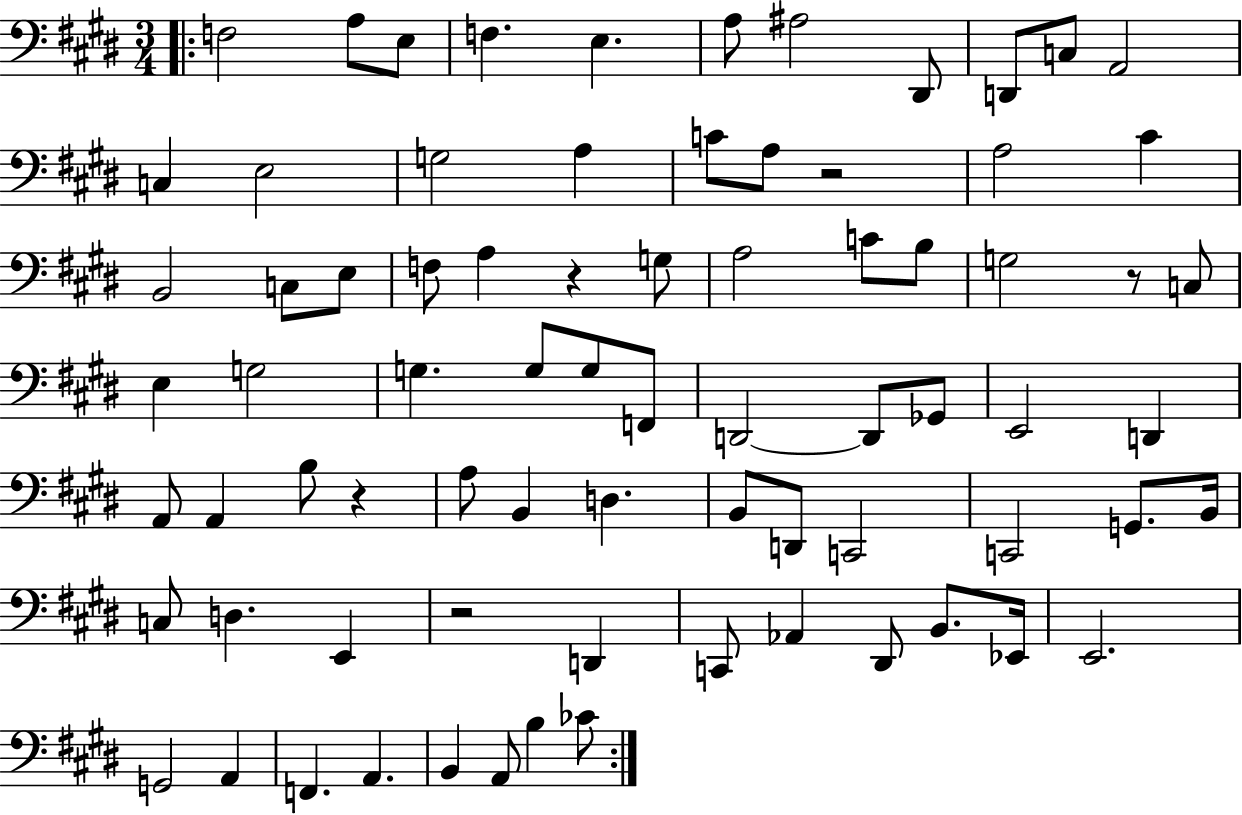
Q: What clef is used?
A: bass